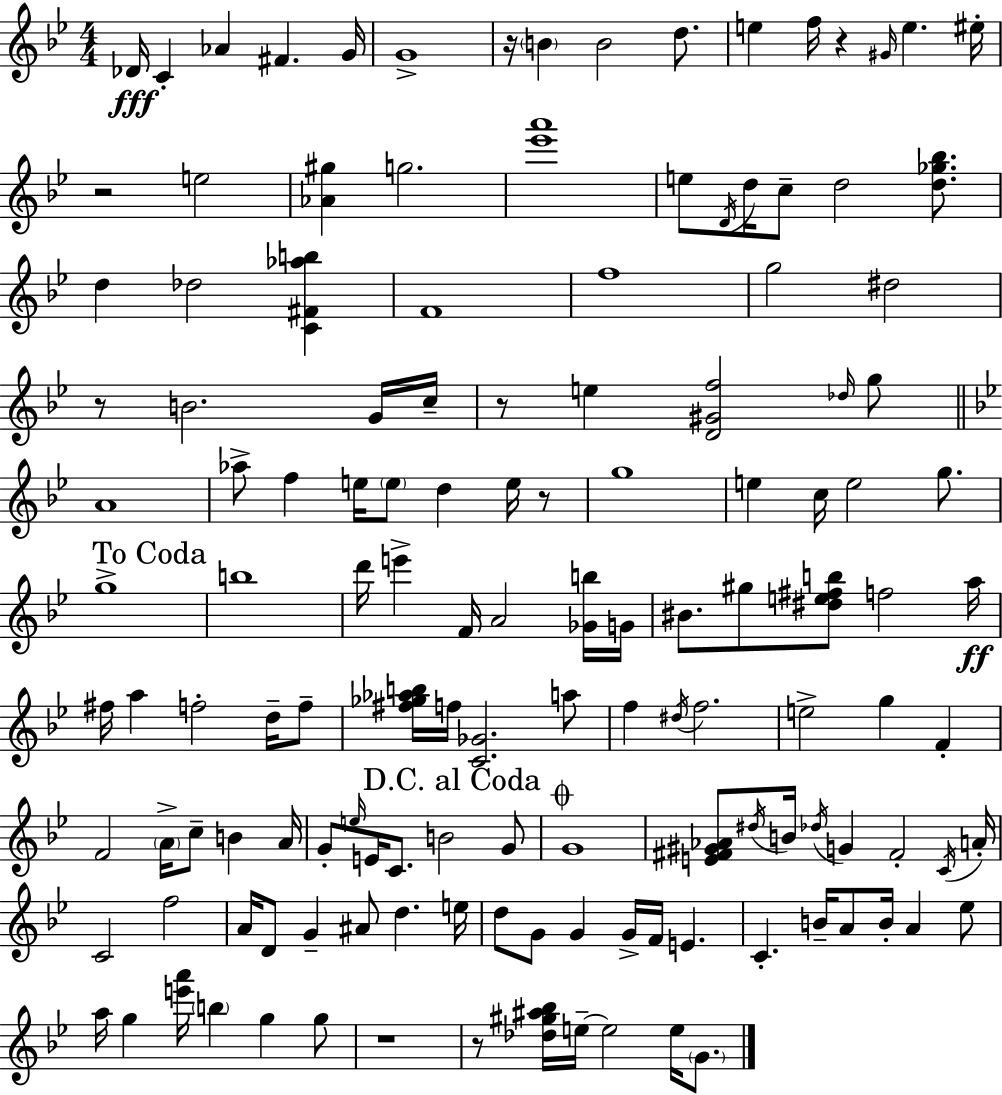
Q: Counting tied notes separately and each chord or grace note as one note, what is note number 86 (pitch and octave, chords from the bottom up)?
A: E4